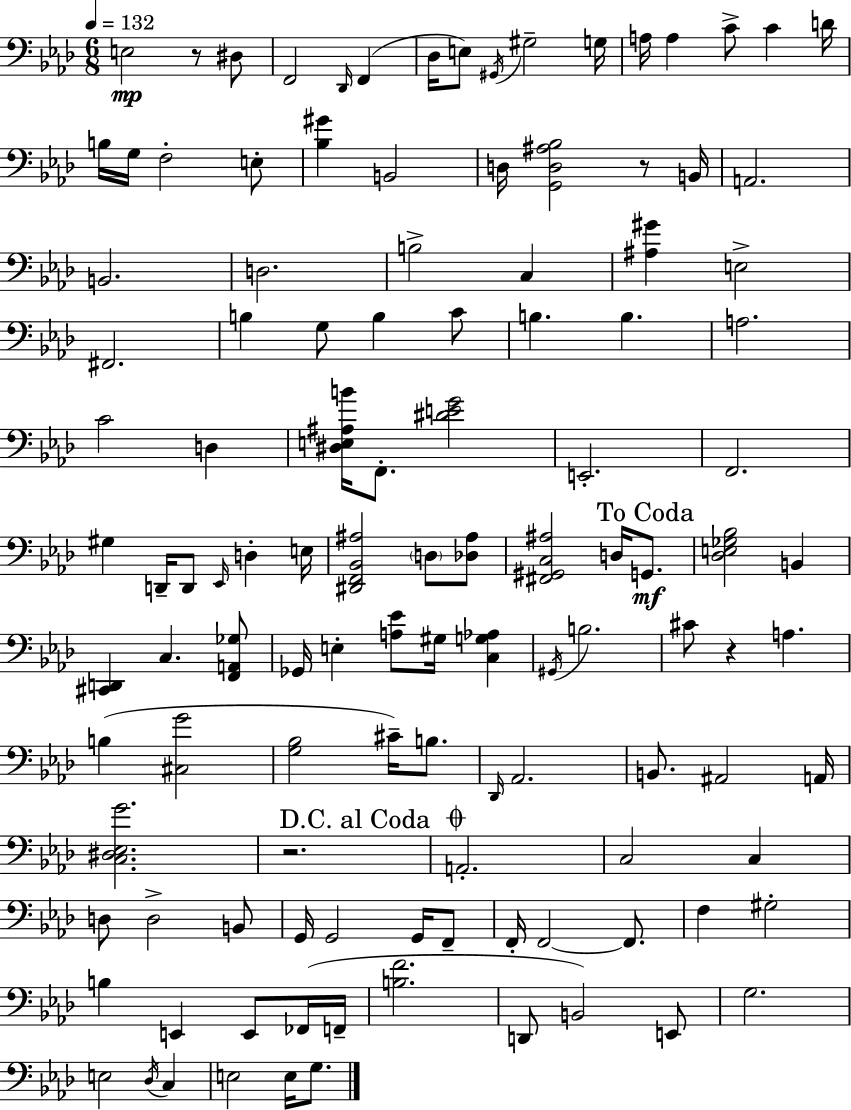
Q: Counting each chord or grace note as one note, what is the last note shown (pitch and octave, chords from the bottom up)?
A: G3